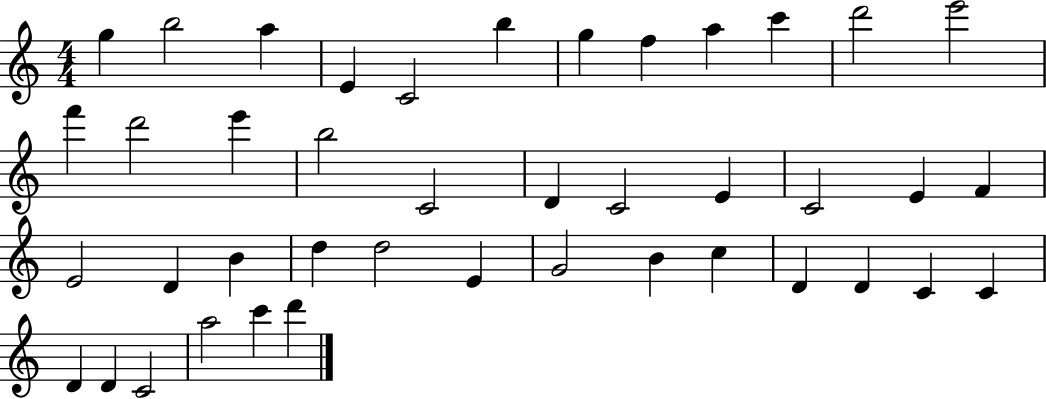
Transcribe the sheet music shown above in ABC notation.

X:1
T:
M:4/4
L:1/8
K:C
g2 b4 a2 | E2 C4 b2 | g2 f2 a2 c'2 | d'4 e'4 |
f'2 d'4 e'2 | b4 C4 | D2 C4 E2 | C4 E2 F2 |
E4 D2 B2 | d2 d4 E2 | G4 B2 c2 | D2 D2 C2 C2 |
D2 D2 C4 | a4 c'2 d'2 |]